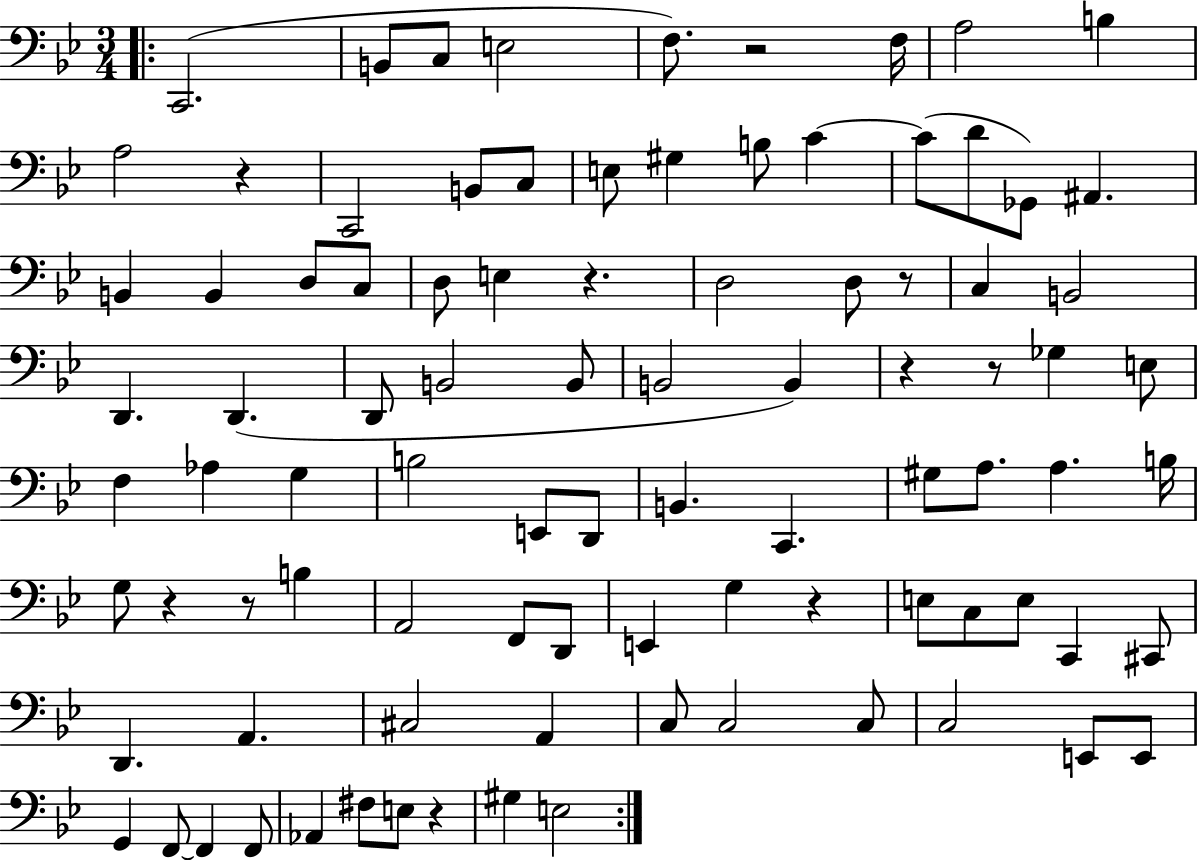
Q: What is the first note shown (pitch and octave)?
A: C2